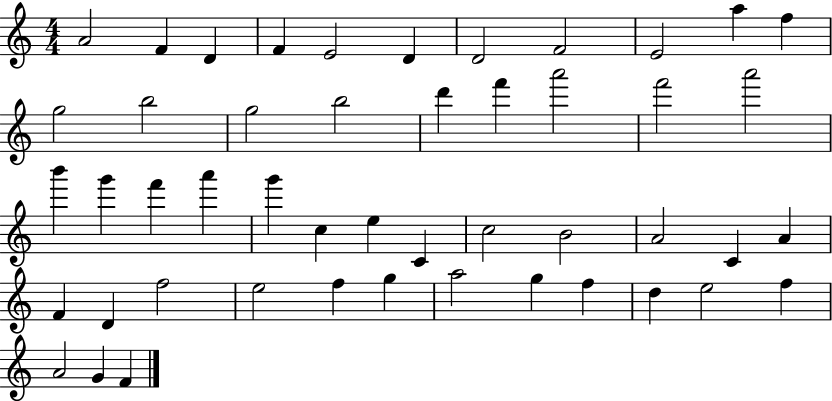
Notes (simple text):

A4/h F4/q D4/q F4/q E4/h D4/q D4/h F4/h E4/h A5/q F5/q G5/h B5/h G5/h B5/h D6/q F6/q A6/h F6/h A6/h B6/q G6/q F6/q A6/q G6/q C5/q E5/q C4/q C5/h B4/h A4/h C4/q A4/q F4/q D4/q F5/h E5/h F5/q G5/q A5/h G5/q F5/q D5/q E5/h F5/q A4/h G4/q F4/q